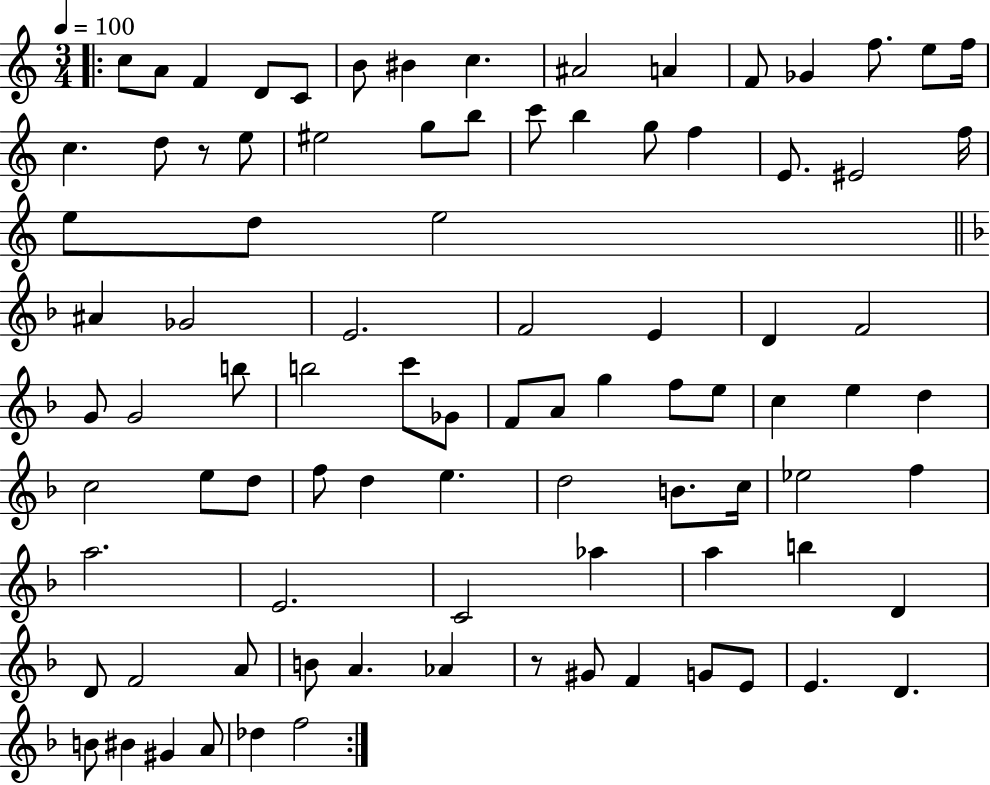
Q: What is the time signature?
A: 3/4